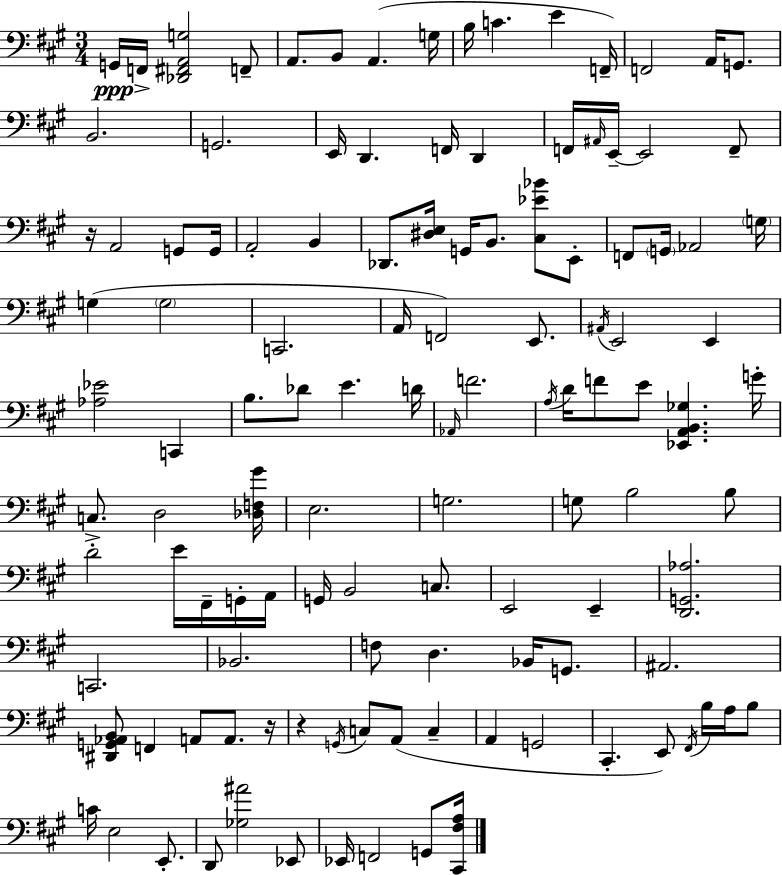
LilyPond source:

{
  \clef bass
  \numericTimeSignature
  \time 3/4
  \key a \major
  g,16\ppp f,16-> <des, fis, a, g>2 f,8-- | a,8. b,8 a,4.( g16 | b16 c'4. e'4 f,16--) | f,2 a,16 g,8. | \break b,2. | g,2. | e,16 d,4. f,16 d,4 | f,16 \grace { ais,16 } e,16--~ e,2 f,8-- | \break r16 a,2 g,8 g,16 | a,2-. b,4 | des,8. <dis e>16 g,16 b,8. <cis ees' bes'>8 e,8-. | f,8 \parenthesize g,16 aes,2 \parenthesize g16 | \break g4( \parenthesize g2 | c,2. | a,16 f,2) e,8. | \acciaccatura { ais,16 } e,2 e,4 | \break <aes ees'>2 c,4 | b8. des'8 e'4. d'16 | \grace { aes,16 } f'2. | \acciaccatura { a16 } d'16 f'8 e'8 <ees, a, b, ges>4. g'16-. | \break c8.-> d2 <des f gis'>16 | e2. | g2. | g8 b2 b8 | \break d'2-. e'16 fis,16-- g,16-. a,16 | g,16 b,2 c8. | e,2 e,4-- | <d, g, aes>2. | \break c,2. | bes,2. | f8 d4. bes,16 g,8. | ais,2. | \break <dis, g, aes, b,>8 f,4 a,8 a,8. r16 | r4 \acciaccatura { g,16 } c8 a,8( c4-- | a,4 g,2 | cis,4.-. e,8) \acciaccatura { fis,16 } b16 a16 b8 | \break c'16 e2 e,8.-. | d,8 <ges ais'>2 ees,8 | ees,16 f,2 g,8 <cis, fis a>16 | \bar "|."
}